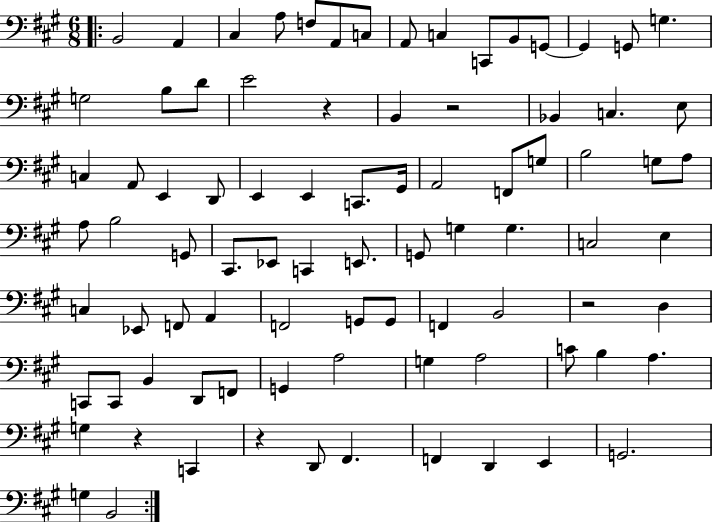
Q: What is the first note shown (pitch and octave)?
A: B2